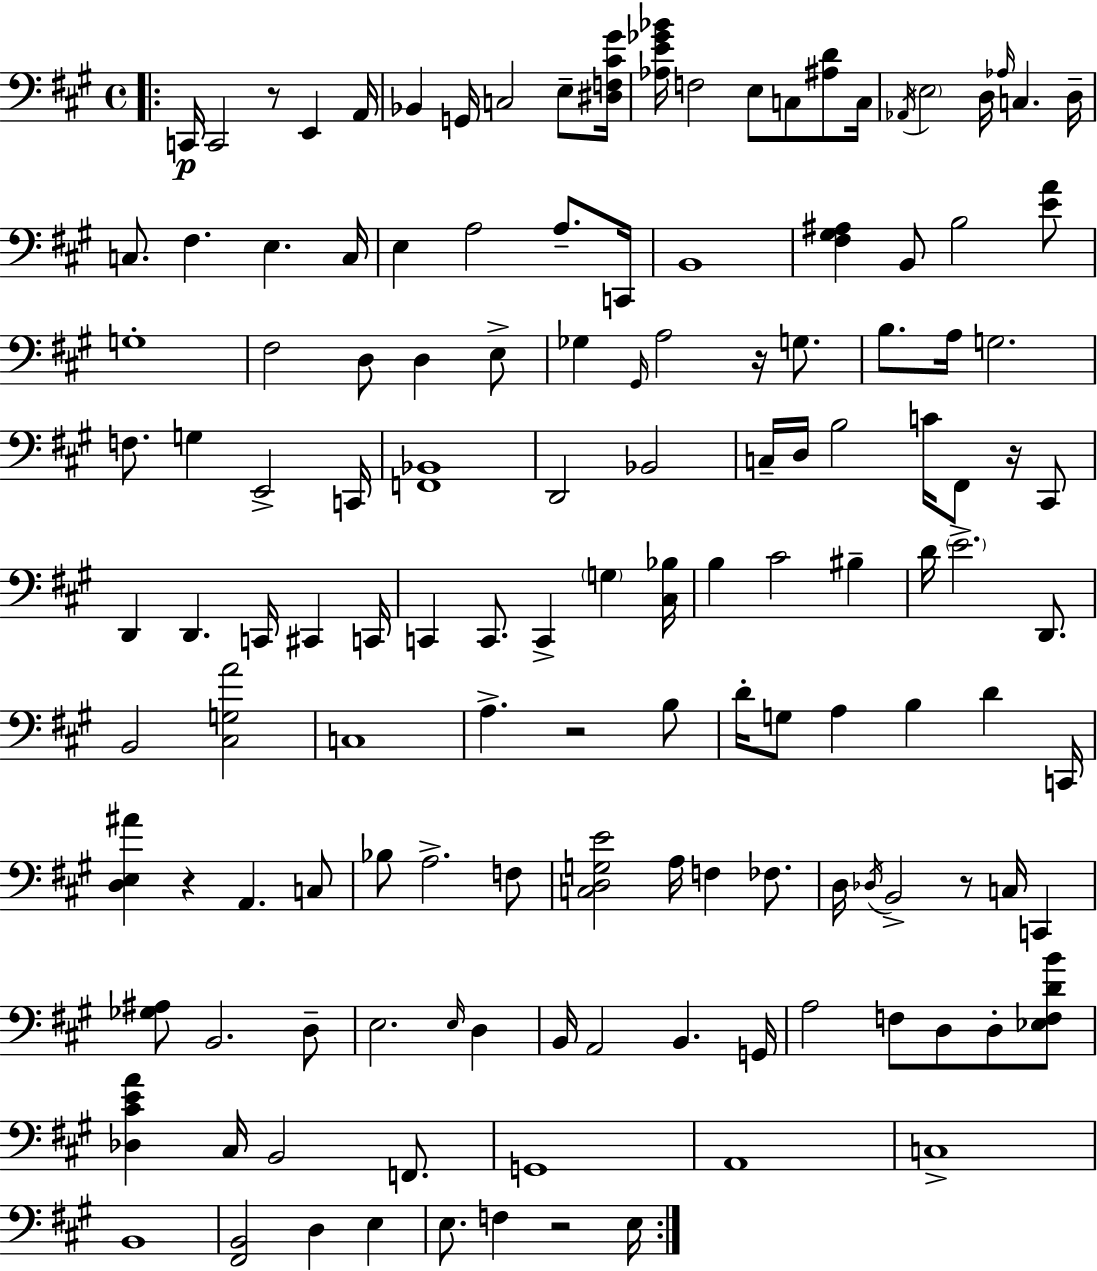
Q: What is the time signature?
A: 4/4